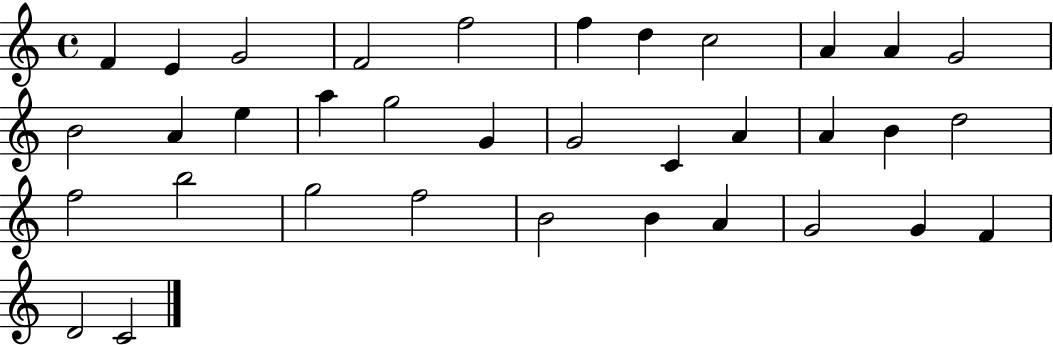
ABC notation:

X:1
T:
M:C
L:1/8
K:C
F2 E2 G4 | F4 f4 | f2 d2 c4 | A2 A2 G4 |
B4 A2 e2 | a2 g4 G2 | G4 C2 A2 | A2 B2 d4 |
f4 b4 | g4 f4 | B4 B2 A2 | G4 G2 F2 |
D4 C4 |]